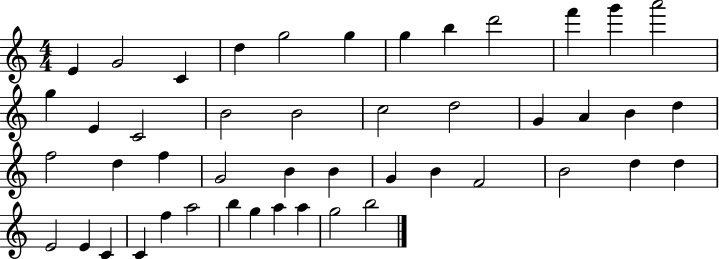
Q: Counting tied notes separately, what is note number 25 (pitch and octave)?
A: D5